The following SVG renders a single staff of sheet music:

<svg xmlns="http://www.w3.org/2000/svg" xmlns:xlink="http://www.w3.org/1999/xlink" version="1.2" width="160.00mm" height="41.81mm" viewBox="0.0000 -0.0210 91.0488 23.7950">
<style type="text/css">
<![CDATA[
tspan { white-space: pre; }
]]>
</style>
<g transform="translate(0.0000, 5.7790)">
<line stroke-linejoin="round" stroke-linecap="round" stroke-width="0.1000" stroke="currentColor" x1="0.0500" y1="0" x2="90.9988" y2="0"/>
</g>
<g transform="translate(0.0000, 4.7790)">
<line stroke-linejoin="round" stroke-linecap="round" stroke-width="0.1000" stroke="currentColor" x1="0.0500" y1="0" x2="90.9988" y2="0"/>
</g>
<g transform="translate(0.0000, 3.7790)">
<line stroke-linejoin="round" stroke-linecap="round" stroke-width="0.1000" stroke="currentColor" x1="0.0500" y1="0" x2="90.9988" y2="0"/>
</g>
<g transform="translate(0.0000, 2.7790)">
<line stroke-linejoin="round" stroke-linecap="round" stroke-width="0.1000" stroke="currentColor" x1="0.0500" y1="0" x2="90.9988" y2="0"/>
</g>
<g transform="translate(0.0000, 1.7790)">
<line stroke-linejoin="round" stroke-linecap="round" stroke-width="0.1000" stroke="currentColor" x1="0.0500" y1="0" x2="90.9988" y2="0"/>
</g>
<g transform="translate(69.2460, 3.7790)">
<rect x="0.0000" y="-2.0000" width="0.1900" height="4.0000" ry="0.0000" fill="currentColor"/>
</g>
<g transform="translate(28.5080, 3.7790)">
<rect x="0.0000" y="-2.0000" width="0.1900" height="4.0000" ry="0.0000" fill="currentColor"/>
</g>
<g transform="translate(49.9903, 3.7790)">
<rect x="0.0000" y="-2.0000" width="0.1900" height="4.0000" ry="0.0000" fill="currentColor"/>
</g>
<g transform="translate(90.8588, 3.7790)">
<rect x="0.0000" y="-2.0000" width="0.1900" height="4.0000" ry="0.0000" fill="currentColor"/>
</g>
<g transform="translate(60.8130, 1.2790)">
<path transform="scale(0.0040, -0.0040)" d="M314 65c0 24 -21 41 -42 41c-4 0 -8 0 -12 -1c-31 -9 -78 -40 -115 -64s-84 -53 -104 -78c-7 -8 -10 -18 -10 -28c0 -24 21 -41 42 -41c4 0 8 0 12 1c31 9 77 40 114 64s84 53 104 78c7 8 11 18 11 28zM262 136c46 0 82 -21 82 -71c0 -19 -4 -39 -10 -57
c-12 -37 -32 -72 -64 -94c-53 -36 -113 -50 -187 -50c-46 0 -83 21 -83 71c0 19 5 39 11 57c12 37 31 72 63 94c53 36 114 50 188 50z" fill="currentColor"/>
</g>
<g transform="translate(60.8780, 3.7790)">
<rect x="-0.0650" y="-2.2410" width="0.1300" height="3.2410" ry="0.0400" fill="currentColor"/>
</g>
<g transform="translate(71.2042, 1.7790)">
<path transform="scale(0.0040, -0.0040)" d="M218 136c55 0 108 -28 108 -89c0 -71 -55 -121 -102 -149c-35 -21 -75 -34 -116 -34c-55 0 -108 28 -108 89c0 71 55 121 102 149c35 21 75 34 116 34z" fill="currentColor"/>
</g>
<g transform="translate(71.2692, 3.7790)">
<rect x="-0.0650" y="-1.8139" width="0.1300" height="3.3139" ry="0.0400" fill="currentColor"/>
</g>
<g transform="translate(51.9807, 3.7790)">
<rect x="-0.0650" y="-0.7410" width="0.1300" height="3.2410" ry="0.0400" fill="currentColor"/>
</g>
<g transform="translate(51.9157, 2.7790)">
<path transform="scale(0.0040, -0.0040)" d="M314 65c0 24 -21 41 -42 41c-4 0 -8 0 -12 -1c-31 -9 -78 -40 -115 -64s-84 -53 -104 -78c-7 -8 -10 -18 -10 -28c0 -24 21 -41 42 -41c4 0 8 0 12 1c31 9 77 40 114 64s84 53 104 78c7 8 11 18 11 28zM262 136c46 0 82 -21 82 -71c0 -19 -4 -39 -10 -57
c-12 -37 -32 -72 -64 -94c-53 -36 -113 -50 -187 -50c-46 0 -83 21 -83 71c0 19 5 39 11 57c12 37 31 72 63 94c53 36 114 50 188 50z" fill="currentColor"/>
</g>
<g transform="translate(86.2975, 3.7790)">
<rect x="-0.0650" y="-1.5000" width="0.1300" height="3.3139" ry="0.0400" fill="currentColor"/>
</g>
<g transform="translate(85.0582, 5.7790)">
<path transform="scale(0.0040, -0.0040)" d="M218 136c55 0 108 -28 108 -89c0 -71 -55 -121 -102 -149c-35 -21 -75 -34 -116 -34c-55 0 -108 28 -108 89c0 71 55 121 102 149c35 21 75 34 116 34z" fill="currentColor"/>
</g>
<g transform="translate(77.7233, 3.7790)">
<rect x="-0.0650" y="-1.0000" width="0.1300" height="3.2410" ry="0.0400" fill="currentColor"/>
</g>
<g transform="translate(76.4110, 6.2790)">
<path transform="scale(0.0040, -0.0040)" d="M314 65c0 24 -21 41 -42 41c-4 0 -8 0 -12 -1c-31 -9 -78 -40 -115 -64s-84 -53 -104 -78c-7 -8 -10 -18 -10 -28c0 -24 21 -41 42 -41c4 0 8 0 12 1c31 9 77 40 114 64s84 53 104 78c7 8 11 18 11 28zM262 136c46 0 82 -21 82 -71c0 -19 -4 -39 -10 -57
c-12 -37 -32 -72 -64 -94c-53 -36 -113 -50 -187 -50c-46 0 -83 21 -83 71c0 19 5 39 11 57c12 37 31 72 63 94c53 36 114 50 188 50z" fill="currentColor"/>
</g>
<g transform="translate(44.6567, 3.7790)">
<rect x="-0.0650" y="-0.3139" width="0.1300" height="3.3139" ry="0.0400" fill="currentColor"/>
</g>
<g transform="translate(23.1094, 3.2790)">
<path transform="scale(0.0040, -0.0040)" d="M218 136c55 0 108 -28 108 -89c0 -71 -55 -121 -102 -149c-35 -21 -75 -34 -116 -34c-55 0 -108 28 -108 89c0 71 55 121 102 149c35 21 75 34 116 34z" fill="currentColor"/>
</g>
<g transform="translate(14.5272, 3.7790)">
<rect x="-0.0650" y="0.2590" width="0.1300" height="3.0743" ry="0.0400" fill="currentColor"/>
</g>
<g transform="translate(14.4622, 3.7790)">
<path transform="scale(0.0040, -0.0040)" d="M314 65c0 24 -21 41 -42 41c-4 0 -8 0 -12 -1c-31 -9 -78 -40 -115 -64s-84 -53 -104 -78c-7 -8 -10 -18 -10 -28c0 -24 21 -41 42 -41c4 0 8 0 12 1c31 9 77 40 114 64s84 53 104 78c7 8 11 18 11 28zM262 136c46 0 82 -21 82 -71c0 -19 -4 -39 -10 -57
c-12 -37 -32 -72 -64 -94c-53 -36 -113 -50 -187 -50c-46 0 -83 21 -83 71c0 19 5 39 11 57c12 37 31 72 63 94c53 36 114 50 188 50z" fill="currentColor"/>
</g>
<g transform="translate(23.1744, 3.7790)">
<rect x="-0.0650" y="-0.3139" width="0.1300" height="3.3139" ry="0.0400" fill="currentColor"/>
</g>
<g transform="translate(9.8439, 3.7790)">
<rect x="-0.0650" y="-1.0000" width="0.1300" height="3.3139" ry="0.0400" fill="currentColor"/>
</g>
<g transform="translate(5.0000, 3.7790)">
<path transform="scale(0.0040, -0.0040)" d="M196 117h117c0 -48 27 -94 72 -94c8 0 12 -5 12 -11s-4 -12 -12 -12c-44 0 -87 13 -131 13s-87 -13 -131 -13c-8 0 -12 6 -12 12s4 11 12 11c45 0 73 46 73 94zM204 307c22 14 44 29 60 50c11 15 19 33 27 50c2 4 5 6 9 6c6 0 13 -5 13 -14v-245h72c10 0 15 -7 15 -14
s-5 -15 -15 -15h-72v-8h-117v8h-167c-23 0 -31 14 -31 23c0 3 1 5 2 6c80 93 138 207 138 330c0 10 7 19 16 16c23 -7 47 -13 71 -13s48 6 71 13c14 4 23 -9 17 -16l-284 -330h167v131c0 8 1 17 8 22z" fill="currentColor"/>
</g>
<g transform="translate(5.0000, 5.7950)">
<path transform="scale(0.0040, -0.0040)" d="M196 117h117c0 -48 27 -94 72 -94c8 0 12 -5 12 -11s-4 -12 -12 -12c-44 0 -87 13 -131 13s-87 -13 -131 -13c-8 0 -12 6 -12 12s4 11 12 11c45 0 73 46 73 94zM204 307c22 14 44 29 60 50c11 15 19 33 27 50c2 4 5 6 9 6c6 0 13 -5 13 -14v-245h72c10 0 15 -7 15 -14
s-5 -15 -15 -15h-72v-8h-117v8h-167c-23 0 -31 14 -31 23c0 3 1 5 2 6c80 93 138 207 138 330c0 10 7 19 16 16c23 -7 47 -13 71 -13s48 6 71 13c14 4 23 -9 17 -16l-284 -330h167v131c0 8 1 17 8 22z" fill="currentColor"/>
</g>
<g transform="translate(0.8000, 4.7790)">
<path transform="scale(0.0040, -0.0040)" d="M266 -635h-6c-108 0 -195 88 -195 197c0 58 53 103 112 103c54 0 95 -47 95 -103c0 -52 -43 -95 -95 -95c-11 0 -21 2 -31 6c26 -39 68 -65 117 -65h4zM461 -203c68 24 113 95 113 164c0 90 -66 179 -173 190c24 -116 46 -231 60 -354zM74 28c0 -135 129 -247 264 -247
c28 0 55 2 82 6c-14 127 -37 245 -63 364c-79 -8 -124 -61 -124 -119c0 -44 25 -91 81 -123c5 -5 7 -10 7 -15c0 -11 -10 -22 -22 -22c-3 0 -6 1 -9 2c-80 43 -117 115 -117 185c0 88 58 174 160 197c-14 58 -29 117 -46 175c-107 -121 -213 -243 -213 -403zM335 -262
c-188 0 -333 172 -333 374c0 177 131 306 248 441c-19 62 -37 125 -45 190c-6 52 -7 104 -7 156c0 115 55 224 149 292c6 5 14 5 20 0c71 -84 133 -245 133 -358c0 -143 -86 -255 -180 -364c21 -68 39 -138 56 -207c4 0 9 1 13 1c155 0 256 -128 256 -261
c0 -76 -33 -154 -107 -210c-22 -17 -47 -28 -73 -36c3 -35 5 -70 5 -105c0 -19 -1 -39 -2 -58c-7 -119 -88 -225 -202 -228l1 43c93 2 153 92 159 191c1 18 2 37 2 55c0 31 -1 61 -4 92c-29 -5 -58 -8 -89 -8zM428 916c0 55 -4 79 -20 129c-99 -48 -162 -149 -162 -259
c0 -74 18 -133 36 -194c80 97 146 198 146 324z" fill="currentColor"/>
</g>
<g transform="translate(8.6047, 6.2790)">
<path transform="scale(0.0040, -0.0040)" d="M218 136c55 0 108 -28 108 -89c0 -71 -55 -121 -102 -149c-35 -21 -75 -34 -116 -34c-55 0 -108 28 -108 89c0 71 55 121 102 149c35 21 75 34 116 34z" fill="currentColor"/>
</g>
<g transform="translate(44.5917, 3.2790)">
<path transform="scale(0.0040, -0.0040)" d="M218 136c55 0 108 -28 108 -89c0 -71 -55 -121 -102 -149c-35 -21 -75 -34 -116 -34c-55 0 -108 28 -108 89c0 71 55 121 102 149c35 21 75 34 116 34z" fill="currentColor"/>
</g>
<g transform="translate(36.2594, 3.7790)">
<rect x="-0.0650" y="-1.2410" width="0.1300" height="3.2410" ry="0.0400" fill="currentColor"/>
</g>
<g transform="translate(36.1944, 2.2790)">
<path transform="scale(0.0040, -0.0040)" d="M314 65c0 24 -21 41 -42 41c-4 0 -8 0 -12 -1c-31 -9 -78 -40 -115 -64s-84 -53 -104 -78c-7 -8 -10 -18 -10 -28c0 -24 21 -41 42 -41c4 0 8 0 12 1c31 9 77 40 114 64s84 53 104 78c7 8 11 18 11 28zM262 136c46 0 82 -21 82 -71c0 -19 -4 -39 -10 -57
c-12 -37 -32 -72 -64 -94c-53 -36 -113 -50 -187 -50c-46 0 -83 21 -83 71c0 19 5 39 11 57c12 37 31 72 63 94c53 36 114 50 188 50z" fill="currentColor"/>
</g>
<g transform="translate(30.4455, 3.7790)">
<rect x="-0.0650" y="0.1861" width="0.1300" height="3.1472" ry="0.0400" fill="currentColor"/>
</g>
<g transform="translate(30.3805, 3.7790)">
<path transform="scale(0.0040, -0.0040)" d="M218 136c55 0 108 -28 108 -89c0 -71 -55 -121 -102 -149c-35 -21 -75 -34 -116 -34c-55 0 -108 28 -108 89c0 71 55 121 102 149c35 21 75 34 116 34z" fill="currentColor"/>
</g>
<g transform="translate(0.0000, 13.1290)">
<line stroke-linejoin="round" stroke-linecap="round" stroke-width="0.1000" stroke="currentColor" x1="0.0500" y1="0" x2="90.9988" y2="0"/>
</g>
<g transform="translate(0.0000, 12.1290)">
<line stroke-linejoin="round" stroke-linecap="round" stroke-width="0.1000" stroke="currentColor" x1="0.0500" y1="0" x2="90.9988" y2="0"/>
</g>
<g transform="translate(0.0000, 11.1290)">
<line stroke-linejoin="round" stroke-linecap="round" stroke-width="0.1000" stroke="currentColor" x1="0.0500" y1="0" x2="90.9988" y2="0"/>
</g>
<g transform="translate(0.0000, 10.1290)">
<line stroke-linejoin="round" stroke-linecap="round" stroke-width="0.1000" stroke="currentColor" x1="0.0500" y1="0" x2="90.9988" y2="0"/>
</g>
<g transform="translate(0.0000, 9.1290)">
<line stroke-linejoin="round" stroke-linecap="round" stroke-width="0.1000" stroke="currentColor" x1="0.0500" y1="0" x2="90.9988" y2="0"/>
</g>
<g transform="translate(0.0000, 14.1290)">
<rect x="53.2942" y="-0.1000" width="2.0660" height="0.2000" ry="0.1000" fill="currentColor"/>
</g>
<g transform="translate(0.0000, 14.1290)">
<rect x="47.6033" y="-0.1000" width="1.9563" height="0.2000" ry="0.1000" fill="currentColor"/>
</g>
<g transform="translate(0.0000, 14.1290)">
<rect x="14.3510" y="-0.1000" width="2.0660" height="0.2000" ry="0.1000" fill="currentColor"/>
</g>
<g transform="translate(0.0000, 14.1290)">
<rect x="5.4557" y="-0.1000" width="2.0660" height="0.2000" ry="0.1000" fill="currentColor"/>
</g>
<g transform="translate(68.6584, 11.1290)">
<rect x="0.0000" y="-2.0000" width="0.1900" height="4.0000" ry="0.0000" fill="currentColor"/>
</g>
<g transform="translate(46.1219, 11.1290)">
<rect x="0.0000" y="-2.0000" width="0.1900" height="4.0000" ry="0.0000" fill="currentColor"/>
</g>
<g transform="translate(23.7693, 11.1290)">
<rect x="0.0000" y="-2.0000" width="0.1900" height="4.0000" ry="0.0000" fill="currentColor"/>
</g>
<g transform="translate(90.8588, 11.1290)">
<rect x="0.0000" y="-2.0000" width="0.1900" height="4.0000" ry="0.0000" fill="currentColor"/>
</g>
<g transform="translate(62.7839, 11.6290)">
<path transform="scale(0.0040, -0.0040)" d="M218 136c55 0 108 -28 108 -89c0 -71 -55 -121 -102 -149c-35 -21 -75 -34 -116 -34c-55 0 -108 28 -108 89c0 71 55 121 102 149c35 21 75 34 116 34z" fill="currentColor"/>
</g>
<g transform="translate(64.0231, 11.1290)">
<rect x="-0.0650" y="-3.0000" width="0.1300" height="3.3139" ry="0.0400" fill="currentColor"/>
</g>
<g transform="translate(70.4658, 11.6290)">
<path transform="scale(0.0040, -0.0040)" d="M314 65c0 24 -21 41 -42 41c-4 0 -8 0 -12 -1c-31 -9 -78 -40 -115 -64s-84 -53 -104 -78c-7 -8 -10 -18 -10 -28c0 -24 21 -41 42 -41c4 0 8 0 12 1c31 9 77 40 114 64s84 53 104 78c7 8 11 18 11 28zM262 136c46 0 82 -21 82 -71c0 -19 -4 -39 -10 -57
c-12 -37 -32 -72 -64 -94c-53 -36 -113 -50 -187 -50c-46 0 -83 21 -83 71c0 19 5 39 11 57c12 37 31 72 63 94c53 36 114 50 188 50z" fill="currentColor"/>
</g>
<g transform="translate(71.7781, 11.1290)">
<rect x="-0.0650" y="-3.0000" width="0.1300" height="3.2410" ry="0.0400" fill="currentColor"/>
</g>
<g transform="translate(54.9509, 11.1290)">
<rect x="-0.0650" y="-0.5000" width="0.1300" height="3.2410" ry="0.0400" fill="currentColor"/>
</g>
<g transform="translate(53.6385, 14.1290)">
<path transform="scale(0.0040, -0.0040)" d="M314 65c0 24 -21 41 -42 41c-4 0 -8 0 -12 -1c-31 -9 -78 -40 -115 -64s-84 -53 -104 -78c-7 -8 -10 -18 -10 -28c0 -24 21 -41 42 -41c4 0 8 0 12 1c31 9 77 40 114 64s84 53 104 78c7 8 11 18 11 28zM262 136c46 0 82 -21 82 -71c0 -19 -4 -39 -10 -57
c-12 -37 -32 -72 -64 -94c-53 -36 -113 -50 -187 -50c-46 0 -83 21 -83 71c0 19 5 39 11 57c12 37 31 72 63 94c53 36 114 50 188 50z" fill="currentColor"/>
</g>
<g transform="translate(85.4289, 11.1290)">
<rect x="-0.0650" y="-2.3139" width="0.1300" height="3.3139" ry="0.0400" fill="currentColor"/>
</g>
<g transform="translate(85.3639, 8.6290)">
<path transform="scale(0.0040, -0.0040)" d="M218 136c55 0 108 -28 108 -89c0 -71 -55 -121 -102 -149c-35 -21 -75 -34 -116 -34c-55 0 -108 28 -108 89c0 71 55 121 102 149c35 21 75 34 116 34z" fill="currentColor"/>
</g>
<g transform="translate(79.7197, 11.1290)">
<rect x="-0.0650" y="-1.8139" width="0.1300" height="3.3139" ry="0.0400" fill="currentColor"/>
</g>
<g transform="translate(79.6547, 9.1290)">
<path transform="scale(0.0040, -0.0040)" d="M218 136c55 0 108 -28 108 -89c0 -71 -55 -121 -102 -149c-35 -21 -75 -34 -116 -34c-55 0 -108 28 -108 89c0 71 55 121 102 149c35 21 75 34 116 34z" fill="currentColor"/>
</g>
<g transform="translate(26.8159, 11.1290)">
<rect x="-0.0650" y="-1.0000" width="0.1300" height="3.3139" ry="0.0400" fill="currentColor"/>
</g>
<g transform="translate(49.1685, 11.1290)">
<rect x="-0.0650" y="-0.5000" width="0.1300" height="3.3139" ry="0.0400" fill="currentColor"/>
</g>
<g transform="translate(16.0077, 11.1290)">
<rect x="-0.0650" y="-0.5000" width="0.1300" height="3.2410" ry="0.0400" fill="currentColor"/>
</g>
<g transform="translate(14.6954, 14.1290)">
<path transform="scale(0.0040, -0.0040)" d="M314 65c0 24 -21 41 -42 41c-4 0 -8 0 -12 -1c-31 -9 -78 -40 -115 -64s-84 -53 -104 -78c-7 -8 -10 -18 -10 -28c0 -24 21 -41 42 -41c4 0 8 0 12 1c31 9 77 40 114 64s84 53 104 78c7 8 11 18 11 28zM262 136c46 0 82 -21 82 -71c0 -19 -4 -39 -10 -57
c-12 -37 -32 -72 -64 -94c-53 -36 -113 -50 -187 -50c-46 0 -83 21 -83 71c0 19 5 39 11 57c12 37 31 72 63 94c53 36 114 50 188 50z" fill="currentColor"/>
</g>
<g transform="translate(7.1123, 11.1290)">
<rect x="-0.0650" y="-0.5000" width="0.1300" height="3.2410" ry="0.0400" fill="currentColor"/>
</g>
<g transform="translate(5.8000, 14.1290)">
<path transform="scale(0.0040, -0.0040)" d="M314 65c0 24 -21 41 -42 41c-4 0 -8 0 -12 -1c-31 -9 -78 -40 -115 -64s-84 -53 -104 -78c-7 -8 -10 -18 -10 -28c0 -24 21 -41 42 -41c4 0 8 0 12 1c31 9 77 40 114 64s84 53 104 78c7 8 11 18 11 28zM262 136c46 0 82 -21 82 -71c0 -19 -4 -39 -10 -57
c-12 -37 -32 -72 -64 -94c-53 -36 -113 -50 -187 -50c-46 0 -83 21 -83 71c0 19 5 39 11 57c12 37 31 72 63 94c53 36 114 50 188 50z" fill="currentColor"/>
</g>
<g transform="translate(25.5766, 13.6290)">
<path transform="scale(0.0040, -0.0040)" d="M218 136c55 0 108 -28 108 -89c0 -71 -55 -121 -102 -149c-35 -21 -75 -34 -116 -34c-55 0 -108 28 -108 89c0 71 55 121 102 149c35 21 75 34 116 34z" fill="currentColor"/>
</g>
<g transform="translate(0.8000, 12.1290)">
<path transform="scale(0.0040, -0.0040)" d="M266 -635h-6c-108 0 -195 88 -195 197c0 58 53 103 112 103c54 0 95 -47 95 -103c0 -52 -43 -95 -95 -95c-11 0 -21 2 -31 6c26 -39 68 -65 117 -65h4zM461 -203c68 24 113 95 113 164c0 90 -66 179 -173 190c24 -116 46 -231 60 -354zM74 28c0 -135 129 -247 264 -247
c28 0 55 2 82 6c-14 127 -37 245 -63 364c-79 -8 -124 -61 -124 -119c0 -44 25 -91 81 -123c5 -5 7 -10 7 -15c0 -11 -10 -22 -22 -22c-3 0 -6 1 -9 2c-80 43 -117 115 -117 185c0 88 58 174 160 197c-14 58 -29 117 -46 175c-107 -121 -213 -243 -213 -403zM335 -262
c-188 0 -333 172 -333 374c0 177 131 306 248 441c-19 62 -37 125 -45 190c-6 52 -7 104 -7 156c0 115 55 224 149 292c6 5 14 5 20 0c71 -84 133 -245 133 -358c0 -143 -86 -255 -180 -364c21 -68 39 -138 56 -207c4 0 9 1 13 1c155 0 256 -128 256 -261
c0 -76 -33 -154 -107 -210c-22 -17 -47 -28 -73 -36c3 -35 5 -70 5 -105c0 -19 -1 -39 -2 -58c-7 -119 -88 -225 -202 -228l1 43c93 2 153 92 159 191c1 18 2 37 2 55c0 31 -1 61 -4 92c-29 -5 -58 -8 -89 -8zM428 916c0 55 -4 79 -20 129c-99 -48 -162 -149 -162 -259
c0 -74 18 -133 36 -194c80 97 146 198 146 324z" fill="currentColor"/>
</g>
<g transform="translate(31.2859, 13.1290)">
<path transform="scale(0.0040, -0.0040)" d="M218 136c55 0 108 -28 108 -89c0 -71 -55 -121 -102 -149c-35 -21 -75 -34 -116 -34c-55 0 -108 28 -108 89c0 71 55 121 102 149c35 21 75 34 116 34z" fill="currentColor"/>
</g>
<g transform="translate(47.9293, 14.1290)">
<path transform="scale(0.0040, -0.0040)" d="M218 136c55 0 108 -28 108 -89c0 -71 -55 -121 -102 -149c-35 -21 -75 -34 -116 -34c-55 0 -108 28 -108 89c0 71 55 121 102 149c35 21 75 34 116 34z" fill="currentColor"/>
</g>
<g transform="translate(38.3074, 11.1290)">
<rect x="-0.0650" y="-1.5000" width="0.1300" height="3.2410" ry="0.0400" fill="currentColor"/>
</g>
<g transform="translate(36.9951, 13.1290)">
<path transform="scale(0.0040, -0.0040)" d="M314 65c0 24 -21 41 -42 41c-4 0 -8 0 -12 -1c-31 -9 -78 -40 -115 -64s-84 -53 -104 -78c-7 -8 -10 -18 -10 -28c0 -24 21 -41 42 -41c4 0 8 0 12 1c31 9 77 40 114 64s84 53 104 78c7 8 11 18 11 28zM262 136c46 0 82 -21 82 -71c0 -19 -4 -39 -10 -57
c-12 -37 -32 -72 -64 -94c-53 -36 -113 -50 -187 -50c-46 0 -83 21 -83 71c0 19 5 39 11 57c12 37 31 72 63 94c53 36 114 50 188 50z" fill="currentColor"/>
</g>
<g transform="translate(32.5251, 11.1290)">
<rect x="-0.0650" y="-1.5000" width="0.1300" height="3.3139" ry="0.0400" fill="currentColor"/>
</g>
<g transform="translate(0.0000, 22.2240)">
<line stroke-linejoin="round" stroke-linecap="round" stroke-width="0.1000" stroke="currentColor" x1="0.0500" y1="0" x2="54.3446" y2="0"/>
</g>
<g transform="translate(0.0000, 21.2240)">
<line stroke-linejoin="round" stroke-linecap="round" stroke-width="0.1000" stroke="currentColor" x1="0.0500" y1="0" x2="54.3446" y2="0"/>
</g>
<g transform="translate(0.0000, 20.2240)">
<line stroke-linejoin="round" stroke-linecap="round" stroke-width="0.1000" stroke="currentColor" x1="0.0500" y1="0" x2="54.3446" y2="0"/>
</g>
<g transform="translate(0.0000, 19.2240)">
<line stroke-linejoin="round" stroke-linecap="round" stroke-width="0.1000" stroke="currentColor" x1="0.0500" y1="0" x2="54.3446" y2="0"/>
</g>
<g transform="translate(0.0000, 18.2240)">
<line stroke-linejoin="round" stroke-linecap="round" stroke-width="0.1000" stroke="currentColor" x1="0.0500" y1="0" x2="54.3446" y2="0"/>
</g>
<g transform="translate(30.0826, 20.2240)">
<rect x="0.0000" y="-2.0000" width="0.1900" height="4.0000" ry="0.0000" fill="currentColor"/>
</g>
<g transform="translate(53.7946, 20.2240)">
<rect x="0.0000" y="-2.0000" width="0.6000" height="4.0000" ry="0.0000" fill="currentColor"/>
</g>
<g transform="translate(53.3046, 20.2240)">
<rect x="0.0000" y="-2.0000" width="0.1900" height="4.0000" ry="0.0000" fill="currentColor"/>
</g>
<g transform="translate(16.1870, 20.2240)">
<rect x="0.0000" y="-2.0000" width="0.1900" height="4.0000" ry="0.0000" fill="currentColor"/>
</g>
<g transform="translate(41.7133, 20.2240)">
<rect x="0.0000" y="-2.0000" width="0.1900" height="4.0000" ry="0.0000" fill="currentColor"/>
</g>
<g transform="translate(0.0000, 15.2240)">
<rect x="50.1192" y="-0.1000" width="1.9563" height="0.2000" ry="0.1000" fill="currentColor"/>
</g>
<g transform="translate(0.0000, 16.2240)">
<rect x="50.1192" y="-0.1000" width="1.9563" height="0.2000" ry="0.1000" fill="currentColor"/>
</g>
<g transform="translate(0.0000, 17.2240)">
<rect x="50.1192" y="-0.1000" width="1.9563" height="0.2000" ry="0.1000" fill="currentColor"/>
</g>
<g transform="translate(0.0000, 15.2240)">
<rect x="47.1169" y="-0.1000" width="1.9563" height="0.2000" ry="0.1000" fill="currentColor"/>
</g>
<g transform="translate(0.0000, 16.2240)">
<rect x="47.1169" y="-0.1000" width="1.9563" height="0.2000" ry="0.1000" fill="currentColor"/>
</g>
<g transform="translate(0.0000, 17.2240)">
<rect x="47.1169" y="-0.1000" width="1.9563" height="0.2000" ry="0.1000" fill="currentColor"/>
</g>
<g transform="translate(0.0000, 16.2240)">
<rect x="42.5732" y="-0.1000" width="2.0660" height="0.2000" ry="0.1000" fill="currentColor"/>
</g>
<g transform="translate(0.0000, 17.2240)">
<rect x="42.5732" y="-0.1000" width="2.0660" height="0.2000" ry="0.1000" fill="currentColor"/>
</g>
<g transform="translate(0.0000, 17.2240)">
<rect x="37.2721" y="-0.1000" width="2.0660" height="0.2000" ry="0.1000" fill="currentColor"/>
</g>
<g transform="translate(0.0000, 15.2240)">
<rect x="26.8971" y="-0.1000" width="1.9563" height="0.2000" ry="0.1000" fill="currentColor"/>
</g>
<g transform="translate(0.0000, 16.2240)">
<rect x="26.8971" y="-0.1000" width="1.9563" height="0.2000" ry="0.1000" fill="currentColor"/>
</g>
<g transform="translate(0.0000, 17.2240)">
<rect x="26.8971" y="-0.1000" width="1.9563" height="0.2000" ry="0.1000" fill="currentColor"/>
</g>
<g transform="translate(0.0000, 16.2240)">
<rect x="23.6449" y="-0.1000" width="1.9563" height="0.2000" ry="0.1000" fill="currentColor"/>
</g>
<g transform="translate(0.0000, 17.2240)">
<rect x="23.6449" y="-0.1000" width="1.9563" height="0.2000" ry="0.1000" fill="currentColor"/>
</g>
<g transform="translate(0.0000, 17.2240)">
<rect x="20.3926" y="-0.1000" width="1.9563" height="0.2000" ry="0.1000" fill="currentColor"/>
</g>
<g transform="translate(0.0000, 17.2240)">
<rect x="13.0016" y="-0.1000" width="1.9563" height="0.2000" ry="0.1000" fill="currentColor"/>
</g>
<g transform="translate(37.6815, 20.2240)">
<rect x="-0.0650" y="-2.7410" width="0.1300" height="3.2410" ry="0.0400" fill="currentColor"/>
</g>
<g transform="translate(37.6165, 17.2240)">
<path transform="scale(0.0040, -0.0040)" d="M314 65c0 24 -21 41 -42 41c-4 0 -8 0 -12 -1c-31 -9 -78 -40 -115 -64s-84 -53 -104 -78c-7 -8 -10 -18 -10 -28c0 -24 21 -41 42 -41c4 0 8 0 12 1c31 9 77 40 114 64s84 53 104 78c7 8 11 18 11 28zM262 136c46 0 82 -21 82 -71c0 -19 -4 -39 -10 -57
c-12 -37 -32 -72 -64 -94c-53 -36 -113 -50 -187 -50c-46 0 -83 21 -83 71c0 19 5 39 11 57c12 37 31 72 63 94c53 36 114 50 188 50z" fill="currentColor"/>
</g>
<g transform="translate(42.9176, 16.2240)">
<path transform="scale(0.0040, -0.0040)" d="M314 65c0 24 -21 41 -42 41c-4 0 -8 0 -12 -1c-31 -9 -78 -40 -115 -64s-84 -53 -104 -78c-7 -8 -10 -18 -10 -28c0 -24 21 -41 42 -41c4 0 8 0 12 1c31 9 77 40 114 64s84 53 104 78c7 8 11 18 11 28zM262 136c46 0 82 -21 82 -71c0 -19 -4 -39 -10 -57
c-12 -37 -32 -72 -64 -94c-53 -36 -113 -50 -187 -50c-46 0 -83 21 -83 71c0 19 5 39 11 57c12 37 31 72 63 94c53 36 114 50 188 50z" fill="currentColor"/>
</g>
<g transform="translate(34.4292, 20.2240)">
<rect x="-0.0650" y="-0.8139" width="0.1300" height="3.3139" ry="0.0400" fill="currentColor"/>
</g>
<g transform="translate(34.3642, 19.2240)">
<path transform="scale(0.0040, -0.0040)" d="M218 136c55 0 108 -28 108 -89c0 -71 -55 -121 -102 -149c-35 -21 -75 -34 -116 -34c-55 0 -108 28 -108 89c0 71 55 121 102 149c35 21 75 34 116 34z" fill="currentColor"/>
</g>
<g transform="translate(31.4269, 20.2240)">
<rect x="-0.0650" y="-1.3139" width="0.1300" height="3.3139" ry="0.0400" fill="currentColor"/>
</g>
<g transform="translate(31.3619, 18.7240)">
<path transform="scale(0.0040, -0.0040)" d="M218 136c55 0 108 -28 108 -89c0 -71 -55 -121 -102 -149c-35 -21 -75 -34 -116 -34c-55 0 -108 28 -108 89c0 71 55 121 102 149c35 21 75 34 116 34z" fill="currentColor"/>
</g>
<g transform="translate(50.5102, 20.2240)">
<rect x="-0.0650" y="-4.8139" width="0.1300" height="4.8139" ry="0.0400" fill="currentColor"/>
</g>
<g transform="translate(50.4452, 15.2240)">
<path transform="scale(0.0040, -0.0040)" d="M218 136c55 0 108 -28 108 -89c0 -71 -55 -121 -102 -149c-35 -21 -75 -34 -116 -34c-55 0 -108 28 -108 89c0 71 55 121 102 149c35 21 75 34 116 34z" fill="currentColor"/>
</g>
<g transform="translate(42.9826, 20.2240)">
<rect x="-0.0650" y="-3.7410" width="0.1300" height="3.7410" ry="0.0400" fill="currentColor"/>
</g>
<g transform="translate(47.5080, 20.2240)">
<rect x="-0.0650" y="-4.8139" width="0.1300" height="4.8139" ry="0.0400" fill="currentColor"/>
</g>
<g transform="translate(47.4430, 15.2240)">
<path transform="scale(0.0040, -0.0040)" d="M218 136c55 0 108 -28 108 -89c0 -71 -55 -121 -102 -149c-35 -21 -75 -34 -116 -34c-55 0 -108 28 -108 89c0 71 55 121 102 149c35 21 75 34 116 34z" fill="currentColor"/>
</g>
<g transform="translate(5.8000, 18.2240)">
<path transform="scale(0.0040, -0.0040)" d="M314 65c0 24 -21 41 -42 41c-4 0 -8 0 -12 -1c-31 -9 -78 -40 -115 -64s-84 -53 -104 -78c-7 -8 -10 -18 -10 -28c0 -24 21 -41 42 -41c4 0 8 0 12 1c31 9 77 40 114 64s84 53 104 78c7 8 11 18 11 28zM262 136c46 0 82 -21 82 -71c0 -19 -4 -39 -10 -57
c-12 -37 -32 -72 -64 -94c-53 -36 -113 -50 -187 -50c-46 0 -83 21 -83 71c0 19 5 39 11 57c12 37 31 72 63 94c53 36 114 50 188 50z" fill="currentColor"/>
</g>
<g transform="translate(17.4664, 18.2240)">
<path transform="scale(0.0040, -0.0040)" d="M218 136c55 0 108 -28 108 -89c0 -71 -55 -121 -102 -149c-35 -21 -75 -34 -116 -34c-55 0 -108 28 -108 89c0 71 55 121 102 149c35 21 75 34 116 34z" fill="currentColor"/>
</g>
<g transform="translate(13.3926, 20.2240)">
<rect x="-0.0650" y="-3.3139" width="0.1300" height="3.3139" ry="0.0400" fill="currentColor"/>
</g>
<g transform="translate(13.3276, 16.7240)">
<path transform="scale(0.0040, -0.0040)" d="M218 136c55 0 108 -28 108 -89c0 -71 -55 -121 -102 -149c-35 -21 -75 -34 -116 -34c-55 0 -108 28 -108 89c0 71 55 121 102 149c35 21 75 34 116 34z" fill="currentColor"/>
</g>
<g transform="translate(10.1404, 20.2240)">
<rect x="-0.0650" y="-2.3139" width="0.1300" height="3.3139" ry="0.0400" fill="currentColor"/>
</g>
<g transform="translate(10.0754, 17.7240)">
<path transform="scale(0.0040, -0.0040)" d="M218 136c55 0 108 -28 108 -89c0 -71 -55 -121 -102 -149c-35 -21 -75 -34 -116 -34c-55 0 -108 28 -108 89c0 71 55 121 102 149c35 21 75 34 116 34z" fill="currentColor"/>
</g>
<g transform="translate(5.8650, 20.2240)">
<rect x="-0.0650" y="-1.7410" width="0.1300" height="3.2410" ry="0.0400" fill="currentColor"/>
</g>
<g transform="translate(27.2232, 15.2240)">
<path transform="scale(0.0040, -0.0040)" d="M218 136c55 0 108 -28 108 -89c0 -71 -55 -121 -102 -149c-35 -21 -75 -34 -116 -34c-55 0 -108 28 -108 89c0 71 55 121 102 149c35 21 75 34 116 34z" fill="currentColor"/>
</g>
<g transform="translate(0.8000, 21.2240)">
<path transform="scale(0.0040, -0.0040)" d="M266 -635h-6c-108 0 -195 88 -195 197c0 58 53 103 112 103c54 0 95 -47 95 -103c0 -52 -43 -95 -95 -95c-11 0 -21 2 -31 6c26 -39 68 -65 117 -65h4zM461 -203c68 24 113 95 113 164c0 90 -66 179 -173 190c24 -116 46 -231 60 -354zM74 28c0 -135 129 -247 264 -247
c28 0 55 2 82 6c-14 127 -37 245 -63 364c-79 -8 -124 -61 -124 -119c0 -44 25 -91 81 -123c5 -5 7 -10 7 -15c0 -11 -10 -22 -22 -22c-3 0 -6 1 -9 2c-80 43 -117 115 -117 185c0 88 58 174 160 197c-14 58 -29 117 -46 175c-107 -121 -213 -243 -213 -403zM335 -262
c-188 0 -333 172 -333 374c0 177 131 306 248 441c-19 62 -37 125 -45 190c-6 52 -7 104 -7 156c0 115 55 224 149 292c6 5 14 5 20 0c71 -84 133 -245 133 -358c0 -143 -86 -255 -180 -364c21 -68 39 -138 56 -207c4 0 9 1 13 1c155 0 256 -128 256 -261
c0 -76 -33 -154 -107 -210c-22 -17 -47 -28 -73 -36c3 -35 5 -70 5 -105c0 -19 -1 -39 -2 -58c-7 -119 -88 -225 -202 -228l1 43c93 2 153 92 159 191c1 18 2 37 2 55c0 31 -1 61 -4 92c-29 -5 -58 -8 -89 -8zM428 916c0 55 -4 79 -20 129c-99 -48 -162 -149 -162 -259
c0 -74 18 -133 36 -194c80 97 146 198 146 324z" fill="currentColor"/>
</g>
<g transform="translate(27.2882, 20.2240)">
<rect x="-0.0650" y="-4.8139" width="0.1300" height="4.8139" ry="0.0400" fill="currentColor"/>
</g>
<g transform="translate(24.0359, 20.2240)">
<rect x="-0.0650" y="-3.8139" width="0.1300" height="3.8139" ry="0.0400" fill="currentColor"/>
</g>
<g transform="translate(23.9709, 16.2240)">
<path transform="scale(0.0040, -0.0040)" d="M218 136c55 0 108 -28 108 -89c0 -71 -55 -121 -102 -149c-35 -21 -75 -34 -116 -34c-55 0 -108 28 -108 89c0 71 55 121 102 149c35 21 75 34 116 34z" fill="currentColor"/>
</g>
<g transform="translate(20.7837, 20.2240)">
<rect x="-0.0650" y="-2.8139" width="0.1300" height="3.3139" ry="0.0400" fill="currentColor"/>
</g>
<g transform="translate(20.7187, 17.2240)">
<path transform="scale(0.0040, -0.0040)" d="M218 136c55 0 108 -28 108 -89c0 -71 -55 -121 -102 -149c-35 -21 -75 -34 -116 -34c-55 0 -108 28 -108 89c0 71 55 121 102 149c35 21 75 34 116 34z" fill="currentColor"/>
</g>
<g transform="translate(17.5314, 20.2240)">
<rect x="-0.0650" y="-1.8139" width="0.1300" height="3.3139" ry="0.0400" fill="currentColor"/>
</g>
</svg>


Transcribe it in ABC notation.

X:1
T:
M:4/4
L:1/8
K:C
D2 B4 c2 | B2 e4 c2 | d4 g4 | f2 D4 E2 |
C4 C4 | D2 E2 E4 | C2 C4 A2 | A4 f2 g2 |
f4 g2 b2 | f2 a2 c'2 e'2 | e2 d2 a4 | c'4 e'2 e'2 |]